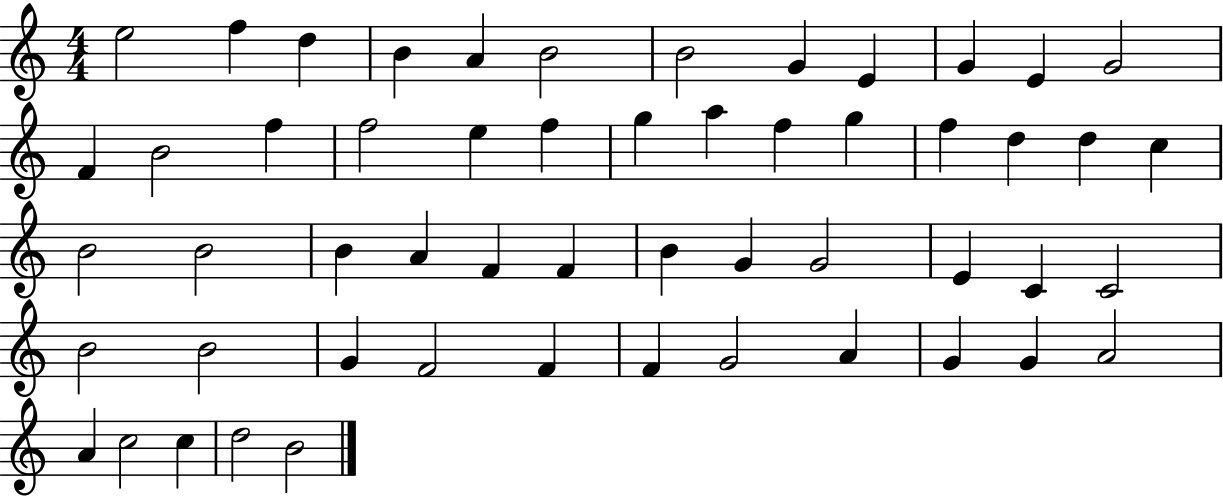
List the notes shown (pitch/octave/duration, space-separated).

E5/h F5/q D5/q B4/q A4/q B4/h B4/h G4/q E4/q G4/q E4/q G4/h F4/q B4/h F5/q F5/h E5/q F5/q G5/q A5/q F5/q G5/q F5/q D5/q D5/q C5/q B4/h B4/h B4/q A4/q F4/q F4/q B4/q G4/q G4/h E4/q C4/q C4/h B4/h B4/h G4/q F4/h F4/q F4/q G4/h A4/q G4/q G4/q A4/h A4/q C5/h C5/q D5/h B4/h